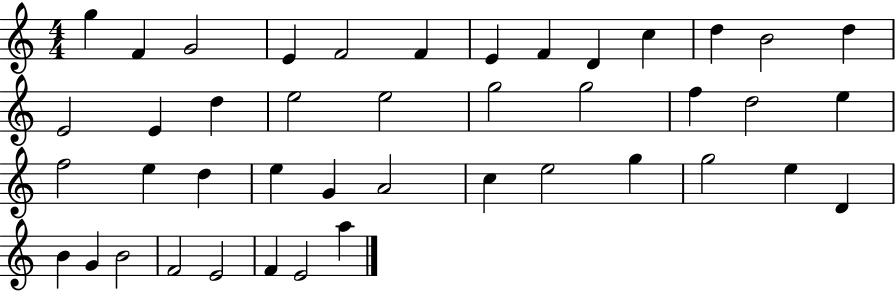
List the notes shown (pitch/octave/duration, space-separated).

G5/q F4/q G4/h E4/q F4/h F4/q E4/q F4/q D4/q C5/q D5/q B4/h D5/q E4/h E4/q D5/q E5/h E5/h G5/h G5/h F5/q D5/h E5/q F5/h E5/q D5/q E5/q G4/q A4/h C5/q E5/h G5/q G5/h E5/q D4/q B4/q G4/q B4/h F4/h E4/h F4/q E4/h A5/q